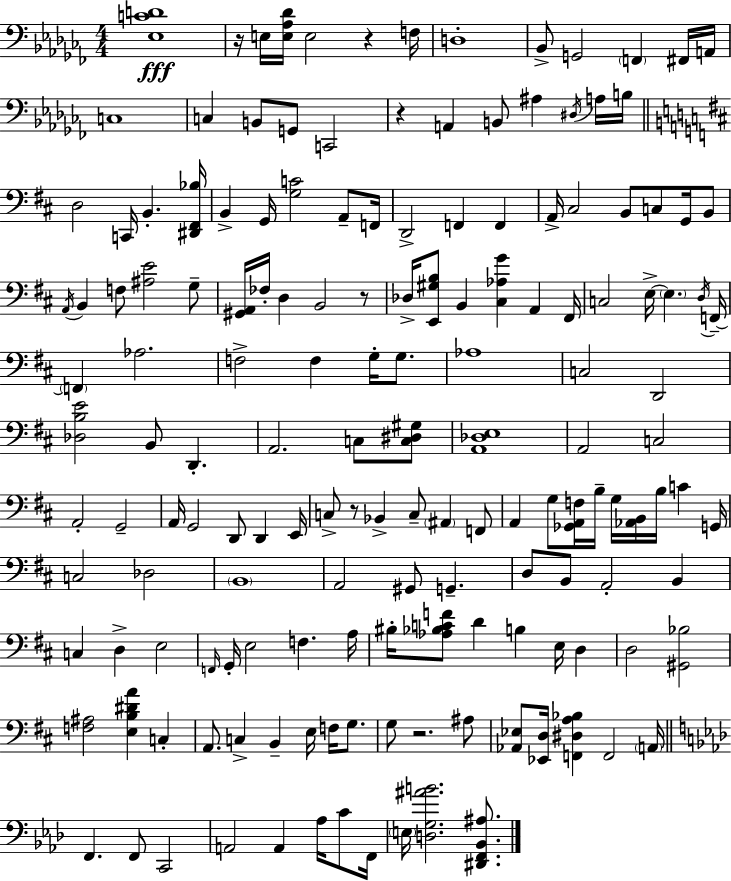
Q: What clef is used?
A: bass